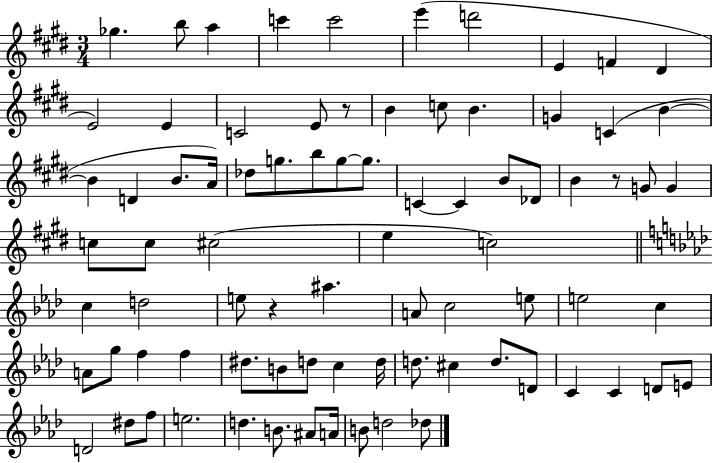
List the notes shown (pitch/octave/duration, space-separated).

Gb5/q. B5/e A5/q C6/q C6/h E6/q D6/h E4/q F4/q D#4/q E4/h E4/q C4/h E4/e R/e B4/q C5/e B4/q. G4/q C4/q B4/q B4/q D4/q B4/e. A4/s Db5/e G5/e. B5/e G5/e G5/e. C4/q C4/q B4/e Db4/e B4/q R/e G4/e G4/q C5/e C5/e C#5/h E5/q C5/h C5/q D5/h E5/e R/q A#5/q. A4/e C5/h E5/e E5/h C5/q A4/e G5/e F5/q F5/q D#5/e. B4/e D5/e C5/q D5/s D5/e. C#5/q D5/e. D4/e C4/q C4/q D4/e E4/e D4/h D#5/e F5/e E5/h. D5/q. B4/e. A#4/e A4/s B4/e D5/h Db5/e